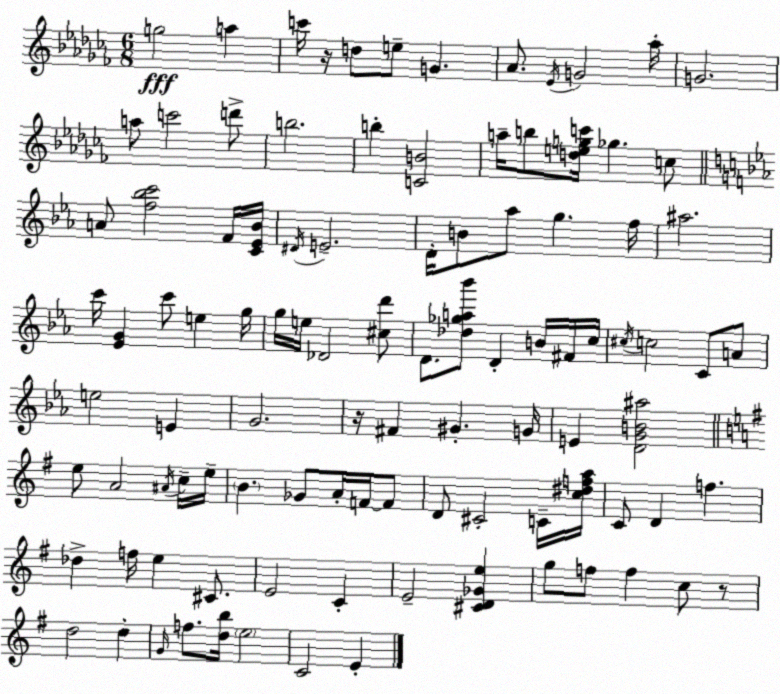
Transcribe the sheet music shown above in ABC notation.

X:1
T:
M:6/8
L:1/8
K:Abm
!fff!=g4 =a2 | =c'/2 z/2 =d !tenuto!=e =G3 | A3/2 {/E/2} =G4 .a/2 | =G6 |
=a =c'4 !accent!=d' | =b6 | .=b2 [=C=B]4 | !tenuto!=a/2 =b [=d=e=g=c']/2 _g3 =c ||
K:Eb
=A [fbc']4 F/2 [CEB]/2 | {/^D/2} !tenuto!=E6 | .D/2 =B a g3 f/2 | ^a6 |
c'/2 [EG]2 c' =e2 g/2 | g/2 =e/2 _D4 [^c=d'] | D3/2 [_d_g=ab'] .=D2 =B/2 ^F/2 c/2 | {/^c/2} =c4 =C =A |
=e4 =E2 | G6 | z/2 ^F2 .^G3 =G/2 | =E2 [DG=B^a]4 ||
K:Em
e A4 {/^A/2} !tenuto!c/2 !tenuto!e/2 | B3 _G .A/2 =F/2- =F | D .^C4 !tenuto!=C/2 [=c^d=fa]/2 | C D2 =f3 |
!accent!_d2 =f/2 e2 ^C3/2 | E4 .C2 | !tenuto!E4 [^CD_Ge]2 | g =f =f2 c z |
d4 .d2 | {G/2} =f3/2 [db]/2 e4 | C4 .E2 |]